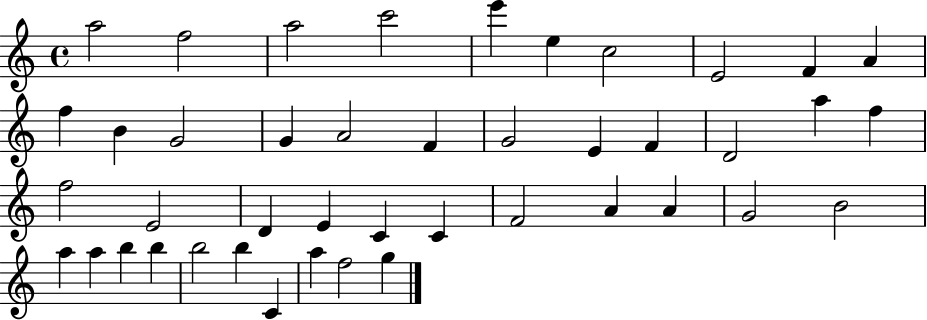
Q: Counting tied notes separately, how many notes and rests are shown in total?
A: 43